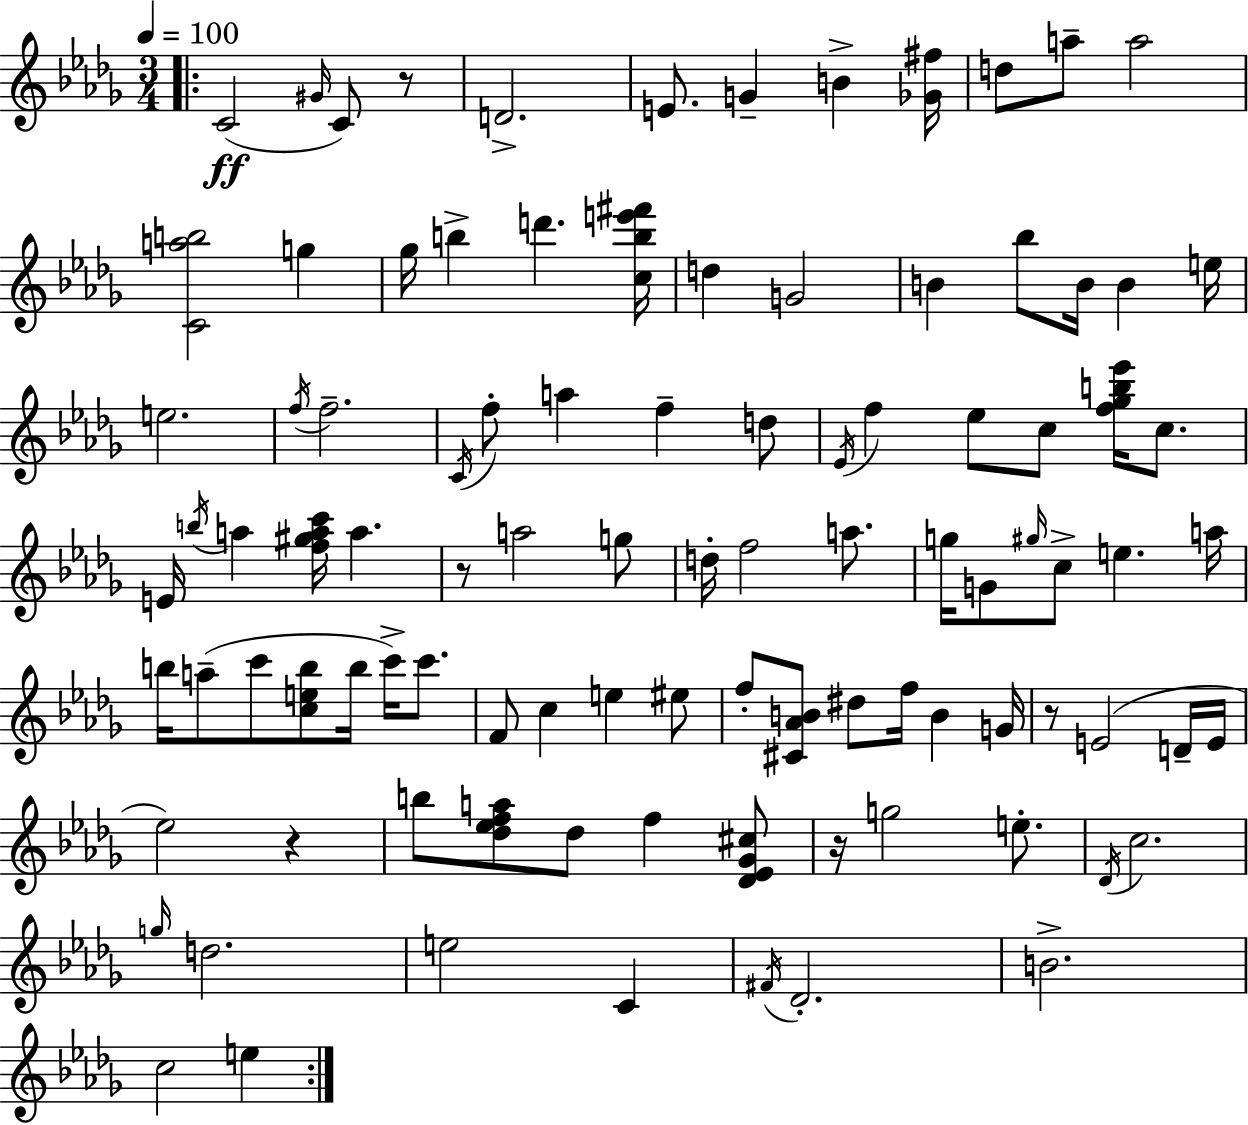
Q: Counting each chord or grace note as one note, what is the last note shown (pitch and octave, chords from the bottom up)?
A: E5